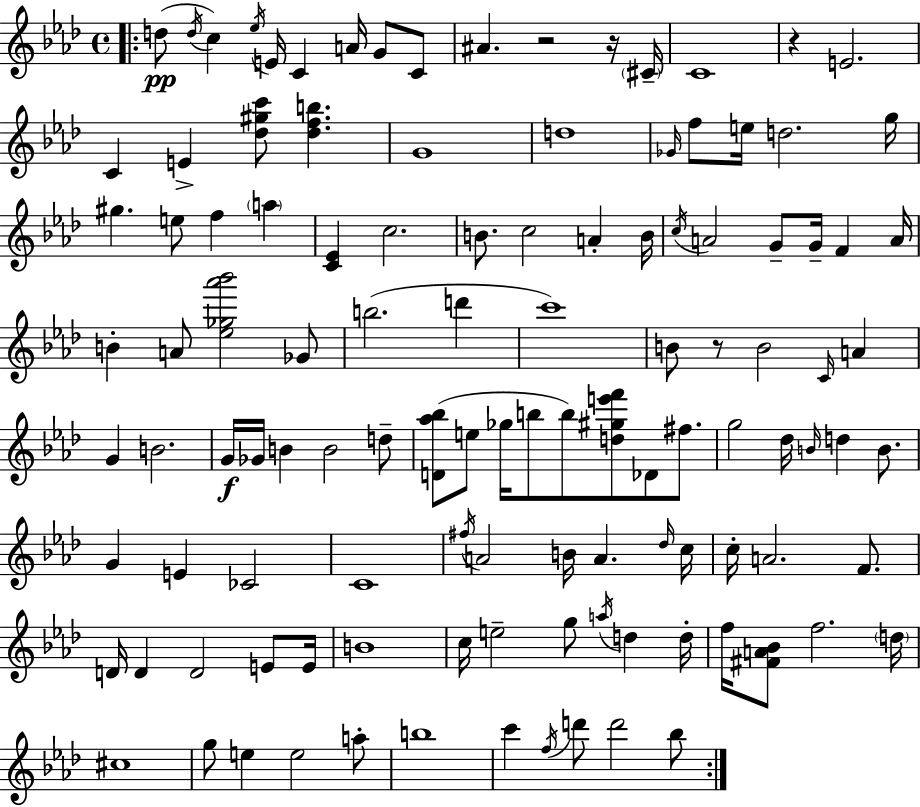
{
  \clef treble
  \time 4/4
  \defaultTimeSignature
  \key aes \major
  \repeat volta 2 { \bar ".|:" d''8(\pp \acciaccatura { d''16 } c''4) \acciaccatura { ees''16 } e'16 c'4 a'16 g'8 c'8 | ais'4. r2 r16 \parenthesize cis'16-- | c'1 | r4 e'2. | \break c'4 e'4-> <des'' gis'' c'''>8 <des'' f'' b''>4. | g'1 | d''1 | \grace { ges'16 } f''8 e''16 d''2. g''16 | \break gis''4. e''8 f''4 \parenthesize a''4 | <c' ees'>4 c''2. | b'8. c''2 a'4-. b'16 | \acciaccatura { c''16 } a'2 g'8-- g'16-- f'4 a'16 | \break b'4-. a'8 <ees'' ges'' aes''' bes'''>2 ges'8 | b''2.( d'''4 | c'''1) | b'8 r8 b'2 \grace { c'16 } a'4 | \break g'4 b'2. | g'16\f ges'16 b'4 b'2 d''8-- | <d' aes'' bes''>8( e''8 ges''16 b''8 b''8) <d'' gis'' e''' f'''>8 des'8 fis''8. | g''2 des''16 \grace { b'16 } d''4 b'8. | \break g'4 e'4 ces'2 | c'1 | \acciaccatura { fis''16 } a'2 b'16 a'4. \grace { des''16 } c''16 | c''16-. a'2. f'8. | \break d'16 d'4 d'2 e'8 e'16 | b'1 | c''16 e''2-- g''8 \acciaccatura { a''16 } d''4 d''16-. | f''16 <fis' a' bes'>8 f''2. \parenthesize d''16 | \break cis''1 | g''8 e''4 e''2 a''8-. | b''1 | c'''4 \acciaccatura { f''16 } d'''8 d'''2 bes''8 | \break }
}